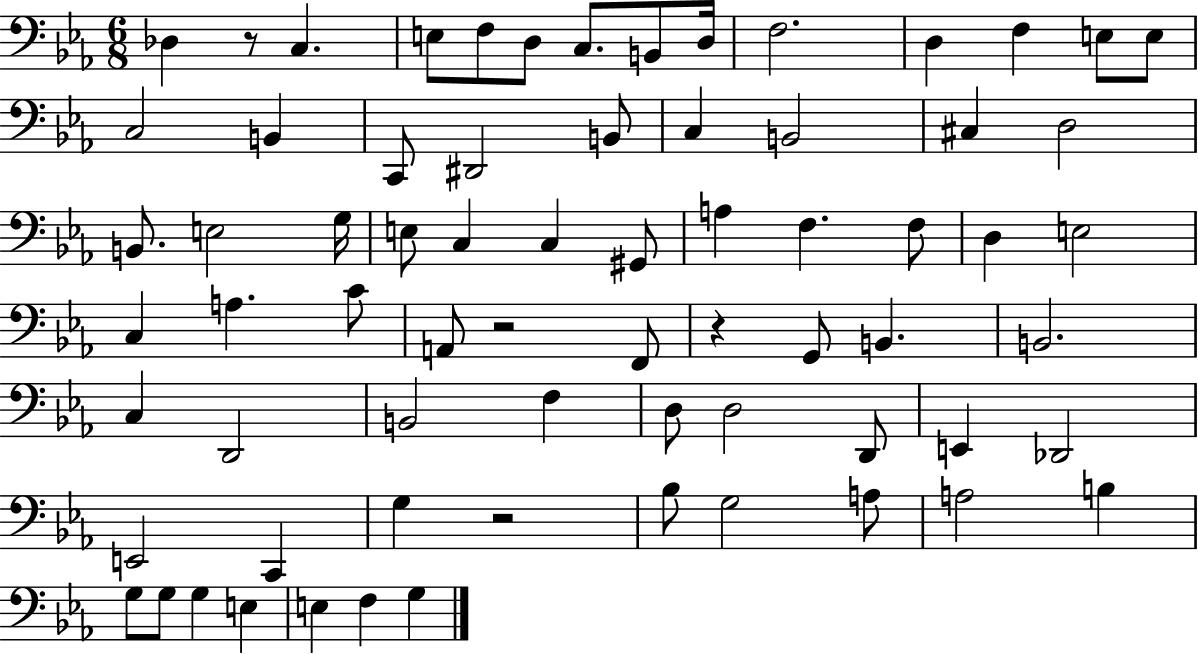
Db3/q R/e C3/q. E3/e F3/e D3/e C3/e. B2/e D3/s F3/h. D3/q F3/q E3/e E3/e C3/h B2/q C2/e D#2/h B2/e C3/q B2/h C#3/q D3/h B2/e. E3/h G3/s E3/e C3/q C3/q G#2/e A3/q F3/q. F3/e D3/q E3/h C3/q A3/q. C4/e A2/e R/h F2/e R/q G2/e B2/q. B2/h. C3/q D2/h B2/h F3/q D3/e D3/h D2/e E2/q Db2/h E2/h C2/q G3/q R/h Bb3/e G3/h A3/e A3/h B3/q G3/e G3/e G3/q E3/q E3/q F3/q G3/q